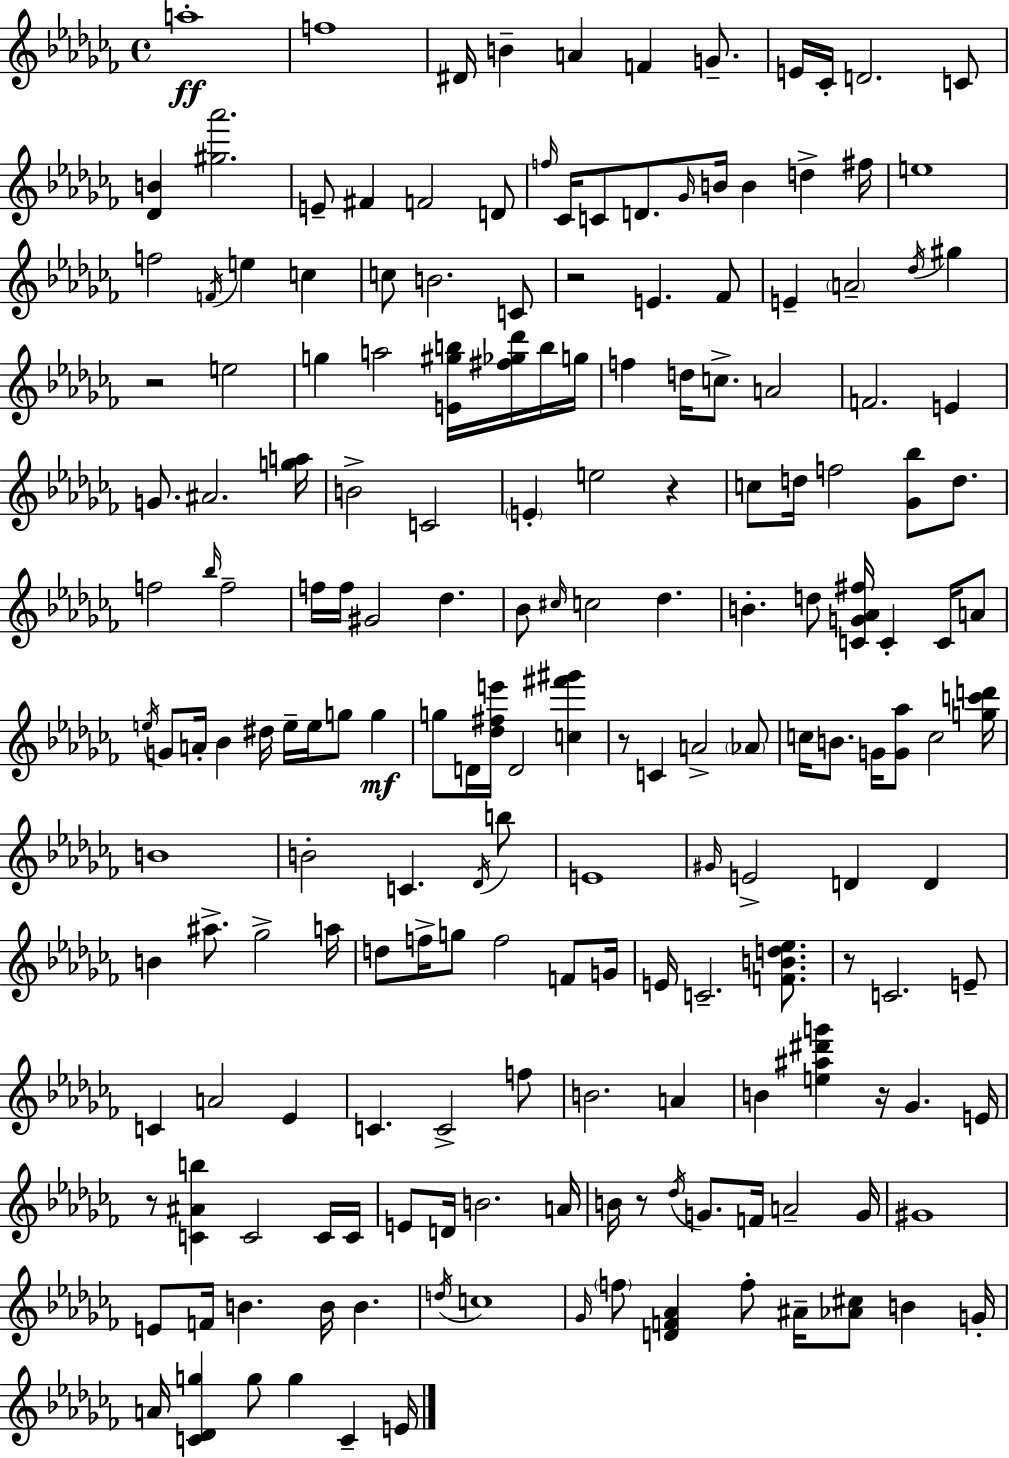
A5/w F5/w D#4/s B4/q A4/q F4/q G4/e. E4/s Cb4/s D4/h. C4/e [Db4,B4]/q [G#5,Ab6]/h. E4/e F#4/q F4/h D4/e {F5/s} Cb4/s C4/e D4/e. {Gb4/s} B4/s B4/q D5/q F#5/s E5/w F5/h {F4/s} E5/q C5/q C5/e B4/h. C4/e R/h E4/q. Fb4/e E4/q A4/h {Db5/s} G#5/q R/h E5/h G5/q A5/h [E4,G#5,B5]/s [F#5,Gb5,Db6]/s B5/s G5/s F5/q D5/s C5/e. A4/h F4/h. E4/q G4/e. A#4/h. [G5,A5]/s B4/h C4/h E4/q E5/h R/q C5/e D5/s F5/h [Gb4,Bb5]/e D5/e. F5/h {Bb5/s} F5/h F5/s F5/s G#4/h Db5/q. Bb4/e {C#5/s} C5/h Db5/q. B4/q. D5/e [C4,G4,Ab4,F#5]/s C4/q C4/s A4/e {E5/s} G4/e A4/s Bb4/q D#5/s E5/s E5/s G5/e G5/q G5/e D4/s [Db5,F#5,E6]/s D4/h [C5,F#6,G#6]/q R/e C4/q A4/h Ab4/e C5/s B4/e. G4/s [G4,Ab5]/e C5/h [G5,C6,D6]/s B4/w B4/h C4/q. {Db4/s} B5/e E4/w {G#4/s} E4/h D4/q D4/q B4/q A#5/e. Gb5/h A5/s D5/e F5/s G5/e F5/h F4/e G4/s E4/s C4/h. [F4,B4,D5,Eb5]/e. R/e C4/h. E4/e C4/q A4/h Eb4/q C4/q. C4/h F5/e B4/h. A4/q B4/q [E5,A#5,D#6,G6]/q R/s Gb4/q. E4/s R/e [C4,A#4,B5]/q C4/h C4/s C4/s E4/e D4/s B4/h. A4/s B4/s R/e {Db5/s} G4/e. F4/s A4/h G4/s G#4/w E4/e F4/s B4/q. B4/s B4/q. {D5/s} C5/w {Gb4/s} F5/e [D4,F4,Ab4]/q F5/e A#4/s [Ab4,C#5]/e B4/q G4/s A4/s [C4,Db4,G5]/q G5/e G5/q C4/q E4/s